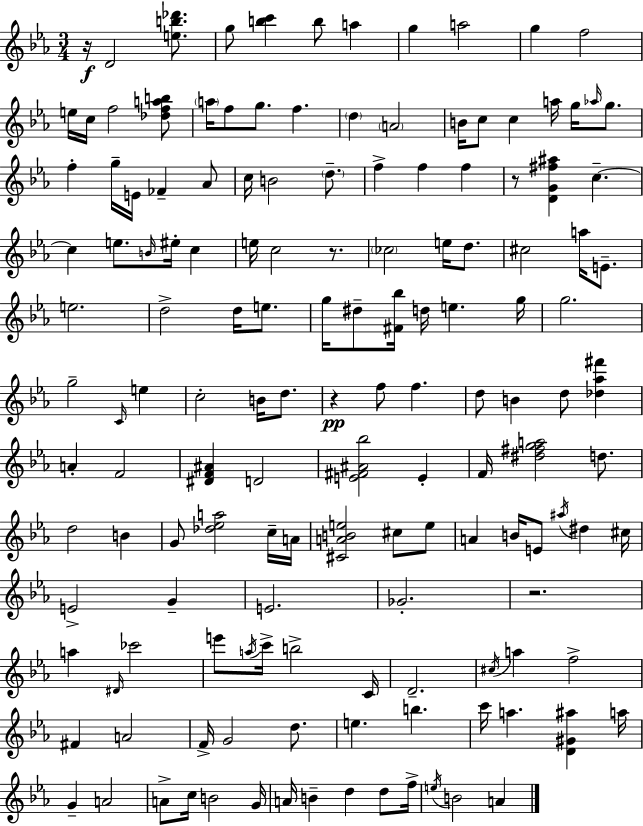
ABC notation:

X:1
T:
M:3/4
L:1/8
K:Eb
!f!z/2 D4 [=e=b_d']3/2 | g [=bc']2 =b =a2 | g2 =a4 | g2 f4 |
=e/2 c/2 f4 [_df=a=b] | =a/2 f g3/2 f3 | d2 =A4 | =B/2 c c2 =a/2 g/2 {_a/2} g3/2 |
.f2 !tenuto!g/2 =E/2 !tenuto!_F2 A | c/2 =B4 !tenuto!d3/2 | !accent!f2 f2 f2 | z [DG^f^a]2 !tenuto!c3- |
c2 =e3/2 {=B/2} .^e/2 c2 | =e/2 c4 z3/2 | _c4 =e/2 d3/2 | ^c4 =a/2 !tenuto!=E3/2 |
=e6 | !accent!d4 d/2 =e3/2 | g/2 !tenuto!^d [^Fb]/2 =d/2 =e3 g/2 | g6 |
!tenuto!g4 {C/2} =e2 | .c4 =B/2 d3/2 | !pp!z2 f f3 | d =B2 d [_da^f']2 |
.=A2 F4 | [^DF^A]2 =D4 | [=E^F^Ab]4 .=E2 | F/2 [^d^fg=a]4 =d3/2 |
d4 =B2 | G [_de=a]4 !tenuto!c/2 =A/2 | [^C=A=B=e]4 ^c =e | =A2 =B/2 =E {/^a/2} ^d2 ^c/2 |
!accent!=E4 !tenuto!G2 | =E6 | ._G6 | z6 |
=a2 {^D/2} _c'4 | =e' {/=a/2} !accent!c'/2 !accent!=b4 C/2 | !tenuto!D6 | {/^c/2} =a2 !accent!f4 |
^F2 =A4 | !accent!F/2 G4 d3/2 | =e3 =b3 | c'/2 =a3 [D^G^a]2 =a/2 |
!tenuto!G2 =A4 | !accent!=A c/2 =B4 G/2 | =A/2 !tenuto!=B2 d2 d !accent!f/2 | {/=e/2} =B4 =A2 |]